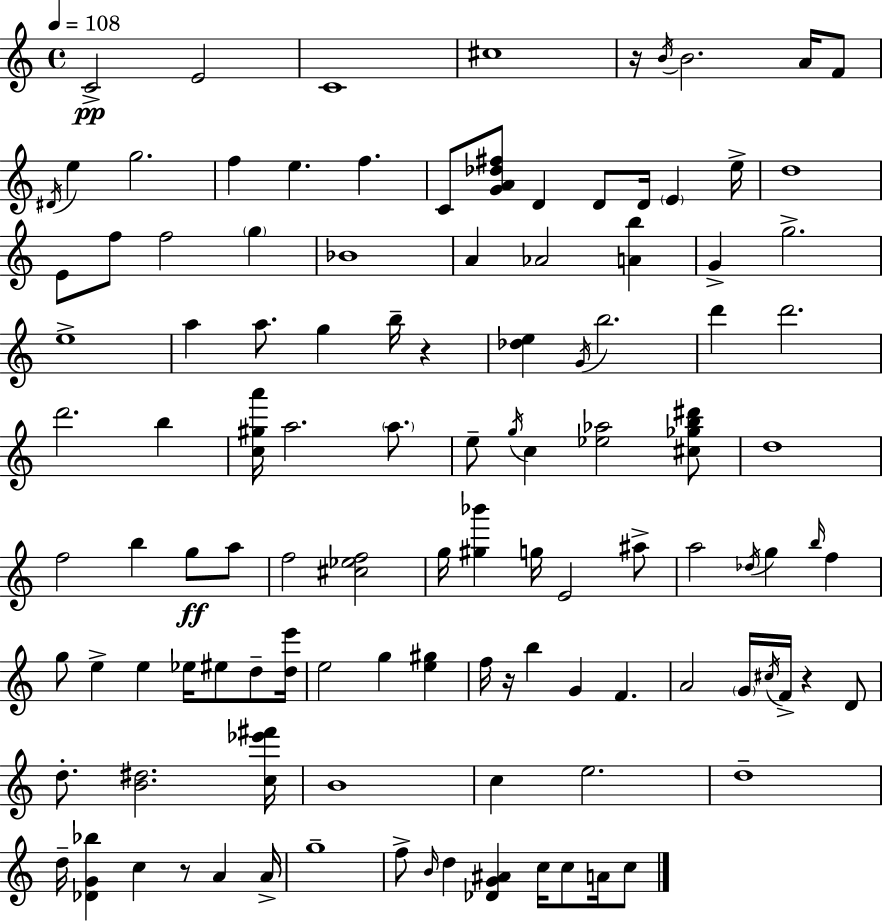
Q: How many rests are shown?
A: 5